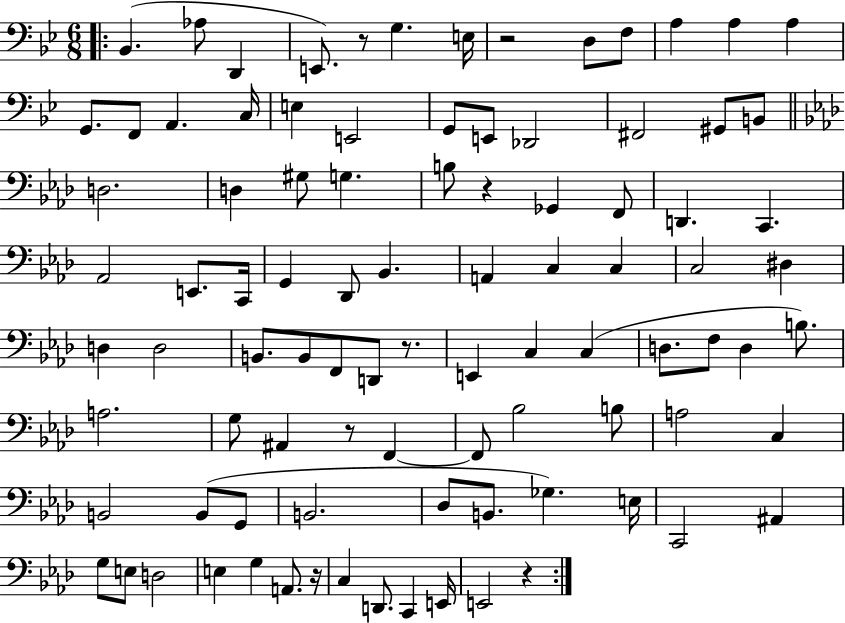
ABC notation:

X:1
T:
M:6/8
L:1/8
K:Bb clef=bass
|: (B,,3 _A, D,,2 | =E,,3/2) z G,3 =E,/2 | z4 D, F, | A,2 A,2 A,2 |
G,,3/2 F,, A,,3 C,/2 | =E,2 =E,,4 | G,, =E,, _D,,4 | ^F,,4 ^G,, =B,, ||
K:Ab clef=bass
=D,6 | =D,2 ^G, =G,3 | =B, z2 _G,,2 F,, | =D,,3 C,,3 |
A,,4 =E,,3/2 C,,/2 | G,,2 D,, B,,3 | =A,,2 C,2 C,2 | C,4 ^D,2 |
=D,2 =D,4 | =B,,3/2 =B,, F,, =D,, z3/2 | =E,,2 C,2 (C,2 | =D,3/2 F, =D,2 =B,3/2) |
=A,6 | G, ^A,,2 z F,,2- | F,, B,4 =B, | =A,4 C,2 |
=B,,4 (=B,, G,, | =B,,6 | D, =B,,3/2 _G,3) =E,/2 | C,,4 ^A,,2 |
G, =E, =D,4 | =E,2 G,2 =A,,3/2 z/2 | C,2 =D,,3/2 C,,2 =E,,/2 | =E,,4 z2 :|